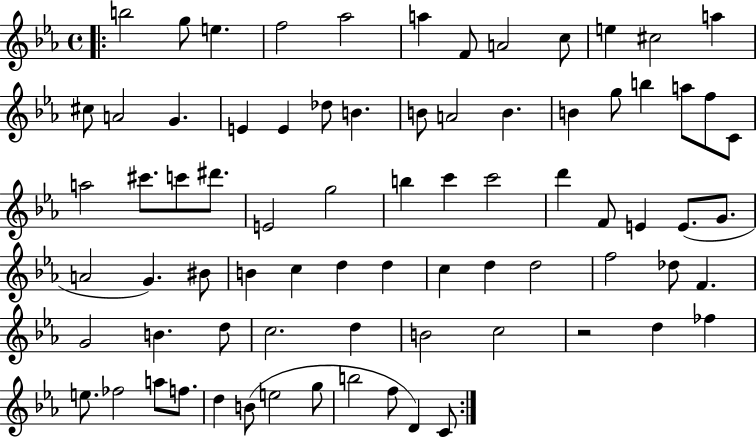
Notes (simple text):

B5/h G5/e E5/q. F5/h Ab5/h A5/q F4/e A4/h C5/e E5/q C#5/h A5/q C#5/e A4/h G4/q. E4/q E4/q Db5/e B4/q. B4/e A4/h B4/q. B4/q G5/e B5/q A5/e F5/e C4/e A5/h C#6/e. C6/e D#6/e. E4/h G5/h B5/q C6/q C6/h D6/q F4/e E4/q E4/e. G4/e. A4/h G4/q. B#4/e B4/q C5/q D5/q D5/q C5/q D5/q D5/h F5/h Db5/e F4/q. G4/h B4/q. D5/e C5/h. D5/q B4/h C5/h R/h D5/q Fb5/q E5/e. Fb5/h A5/e F5/e. D5/q B4/e E5/h G5/e B5/h F5/e D4/q C4/e